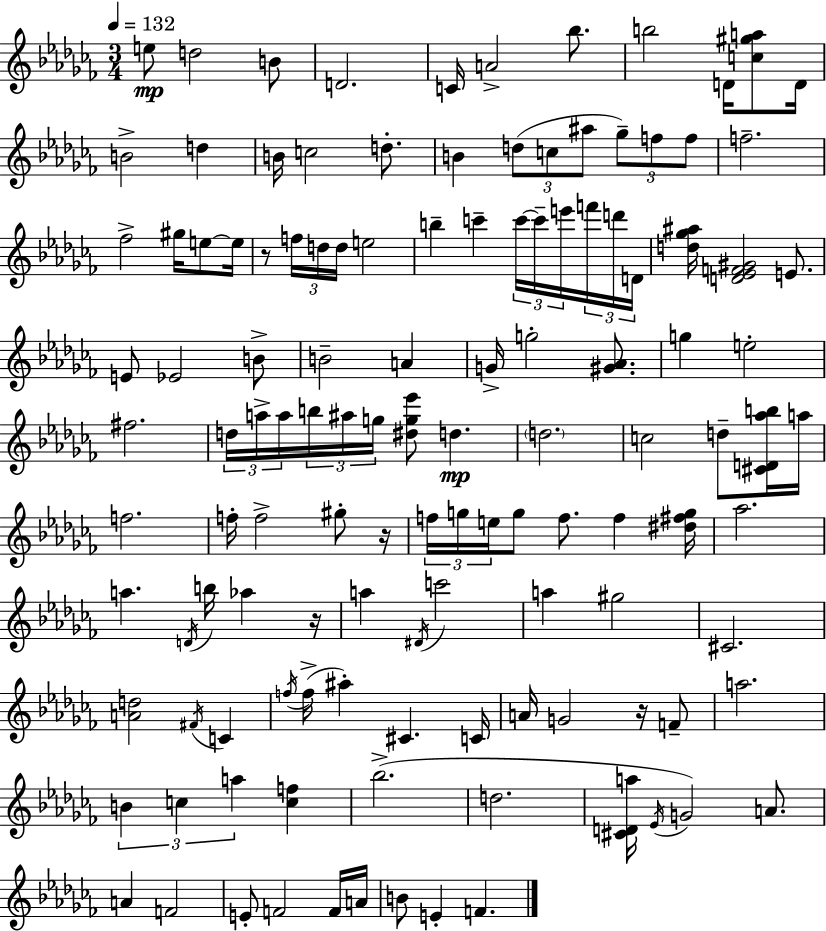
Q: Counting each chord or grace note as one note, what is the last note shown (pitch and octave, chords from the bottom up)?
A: F4